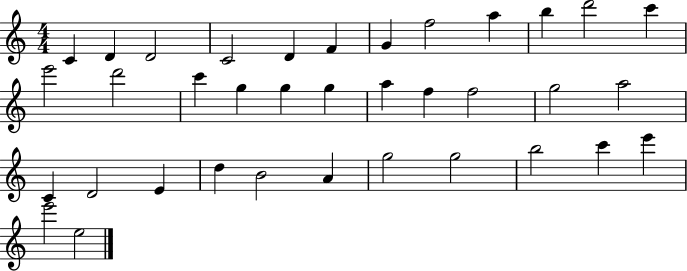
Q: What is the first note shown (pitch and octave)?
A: C4